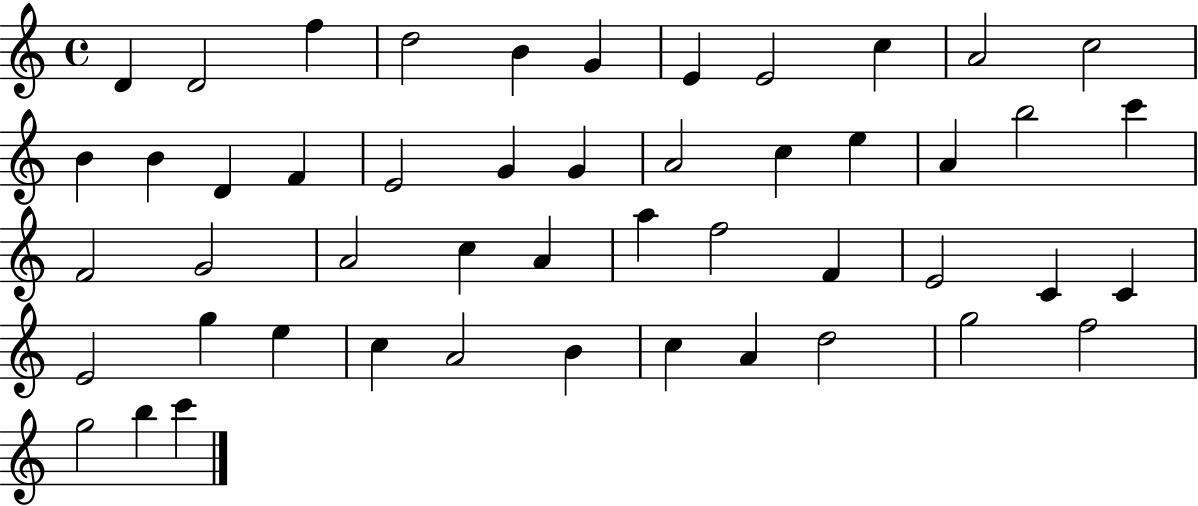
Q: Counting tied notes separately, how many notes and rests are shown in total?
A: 49